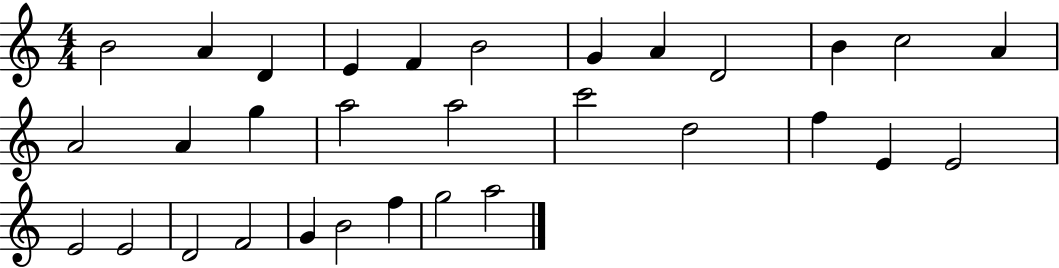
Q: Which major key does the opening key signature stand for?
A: C major